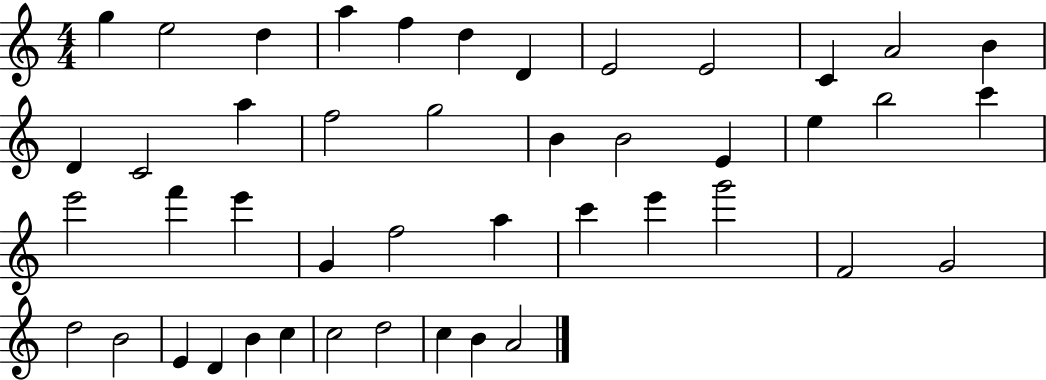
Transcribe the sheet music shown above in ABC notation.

X:1
T:
M:4/4
L:1/8
K:C
g2 e4 d2 | a2 f2 d2 D2 | E4 E4 | C2 A4 B2 |
D2 C4 a2 | f4 g4 | B2 B4 E2 | e2 b4 c'2 |
e'4 f'2 e'2 | G2 f4 a2 | c'2 e'2 g'4 | F4 G4 |
d4 B4 | E2 D2 B2 c2 | c4 d4 | c2 B2 A4 |]